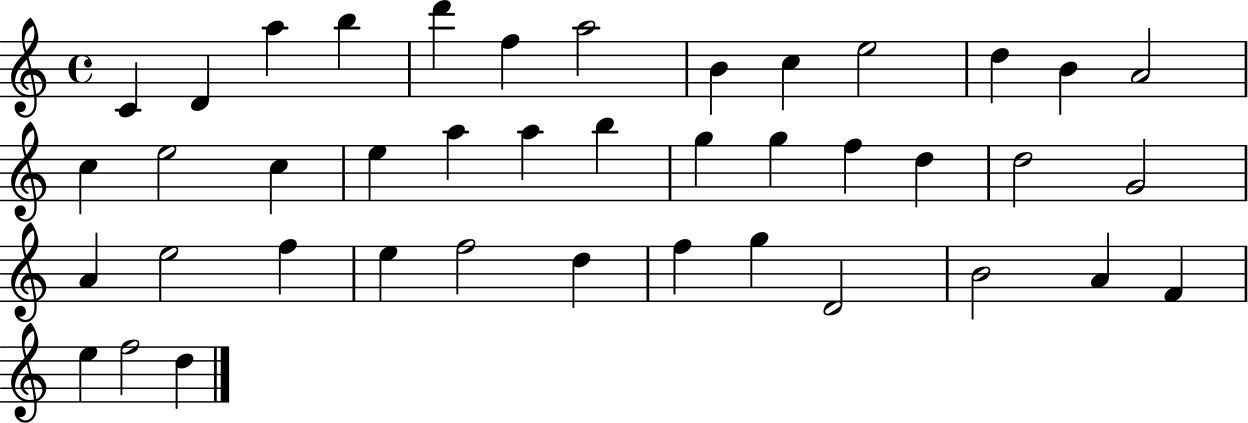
{
  \clef treble
  \time 4/4
  \defaultTimeSignature
  \key c \major
  c'4 d'4 a''4 b''4 | d'''4 f''4 a''2 | b'4 c''4 e''2 | d''4 b'4 a'2 | \break c''4 e''2 c''4 | e''4 a''4 a''4 b''4 | g''4 g''4 f''4 d''4 | d''2 g'2 | \break a'4 e''2 f''4 | e''4 f''2 d''4 | f''4 g''4 d'2 | b'2 a'4 f'4 | \break e''4 f''2 d''4 | \bar "|."
}